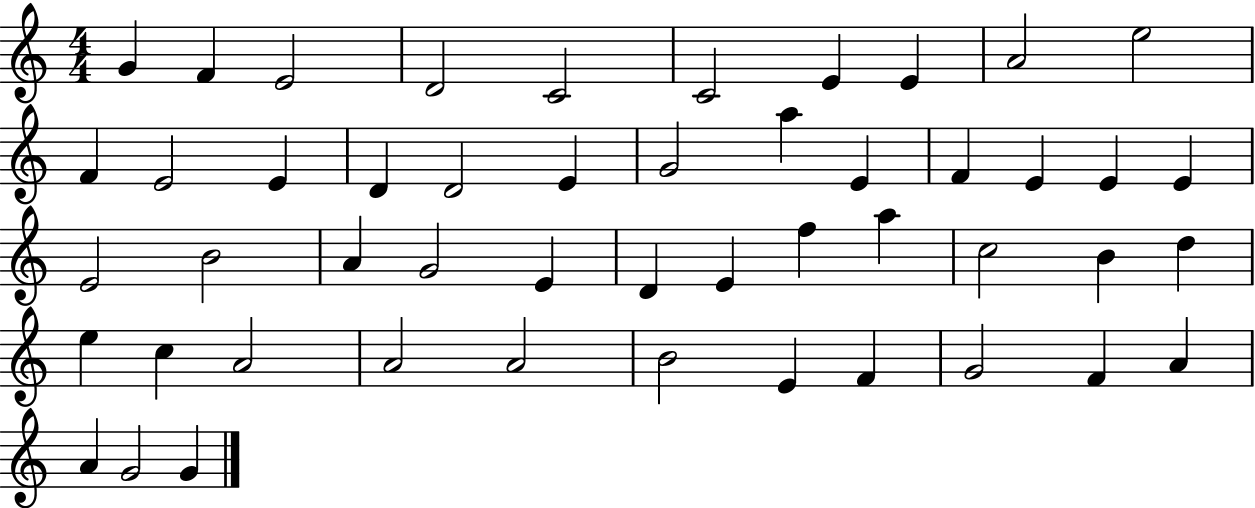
{
  \clef treble
  \numericTimeSignature
  \time 4/4
  \key c \major
  g'4 f'4 e'2 | d'2 c'2 | c'2 e'4 e'4 | a'2 e''2 | \break f'4 e'2 e'4 | d'4 d'2 e'4 | g'2 a''4 e'4 | f'4 e'4 e'4 e'4 | \break e'2 b'2 | a'4 g'2 e'4 | d'4 e'4 f''4 a''4 | c''2 b'4 d''4 | \break e''4 c''4 a'2 | a'2 a'2 | b'2 e'4 f'4 | g'2 f'4 a'4 | \break a'4 g'2 g'4 | \bar "|."
}